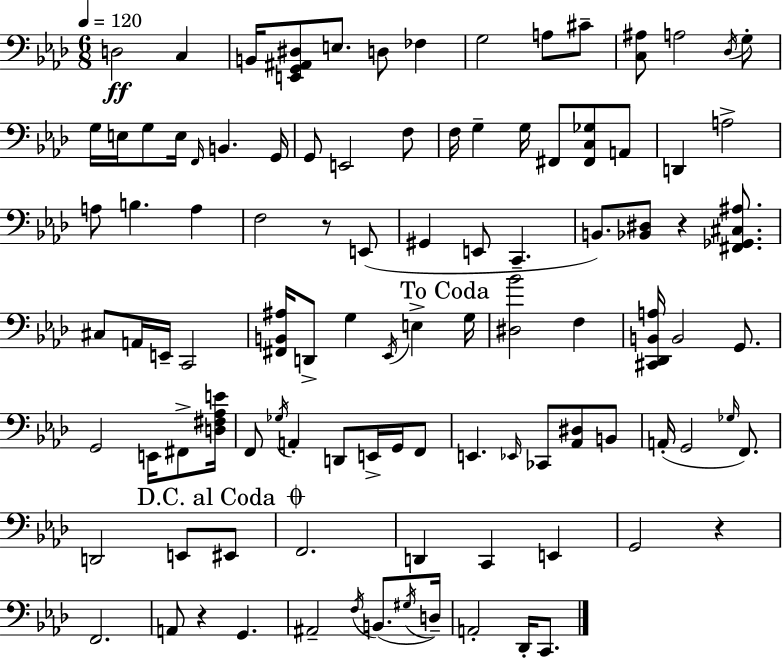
D3/h C3/q B2/s [E2,G2,A#2,D#3]/e E3/e. D3/e Fb3/q G3/h A3/e C#4/e [C3,A#3]/e A3/h {Db3/s} G3/e G3/s E3/s G3/e E3/s {F2/s} B2/q. G2/s G2/e E2/h F3/e F3/s G3/q G3/s F#2/e [F#2,C3,Gb3]/e A2/e D2/q A3/h A3/e B3/q. A3/q F3/h R/e E2/e G#2/q E2/e C2/q. B2/e. [Bb2,D#3]/e R/q [F#2,Gb2,C#3,A#3]/e. C#3/e A2/s E2/s C2/h [F#2,B2,A#3]/s D2/e G3/q {Eb2/s} E3/q G3/s [D#3,Bb4]/h F3/q [C#2,Db2,B2,A3]/s B2/h G2/e. G2/h E2/s F#2/e [D3,F#3,Ab3,E4]/s F2/e {Gb3/s} A2/q D2/e E2/s G2/s F2/e E2/q. {Eb2/s} Cb2/e [Ab2,D#3]/e B2/e A2/s G2/h {Gb3/s} F2/e. D2/h E2/e E#2/e F2/h. D2/q C2/q E2/q G2/h R/q F2/h. A2/e R/q G2/q. A#2/h {F3/s} B2/e. {G#3/s} D3/s A2/h Db2/s C2/e.